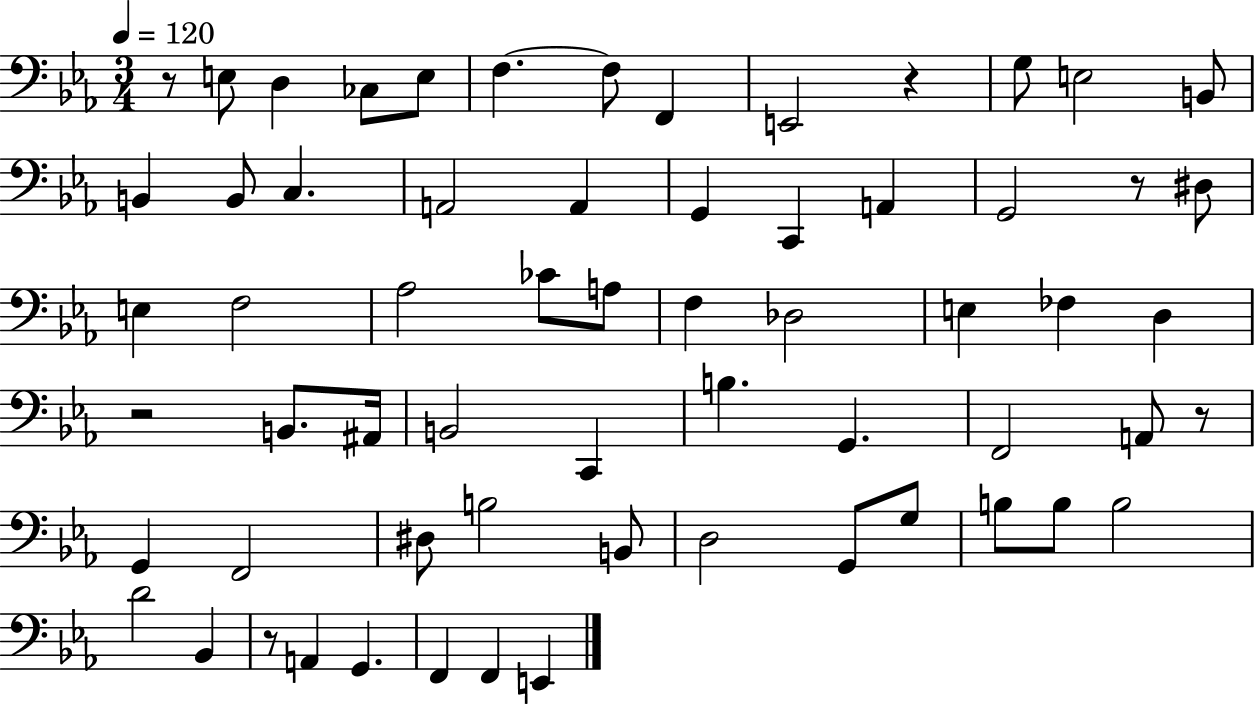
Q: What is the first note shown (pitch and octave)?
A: E3